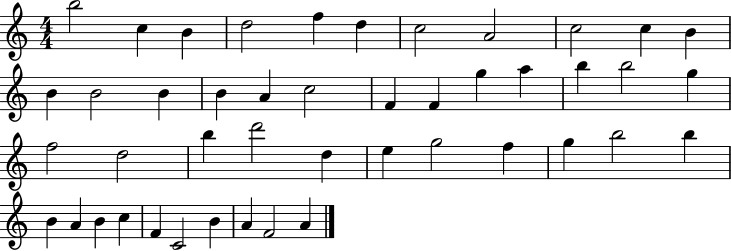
X:1
T:
M:4/4
L:1/8
K:C
b4 c2 B2 | d4 f2 d2 | c4 A4 | c4 c2 B2 |
B2 B4 B2 | B2 A2 c4 | F2 F2 g2 a2 | b2 b4 g2 |
f4 d4 | b2 d'4 d2 | e2 g4 f2 | g2 b4 b2 |
B2 A2 B2 c2 | F2 C4 B2 | A2 F4 A2 |]